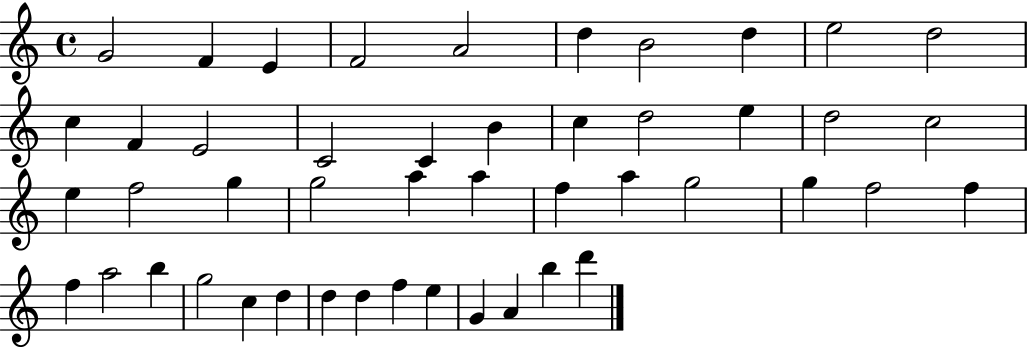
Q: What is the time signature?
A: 4/4